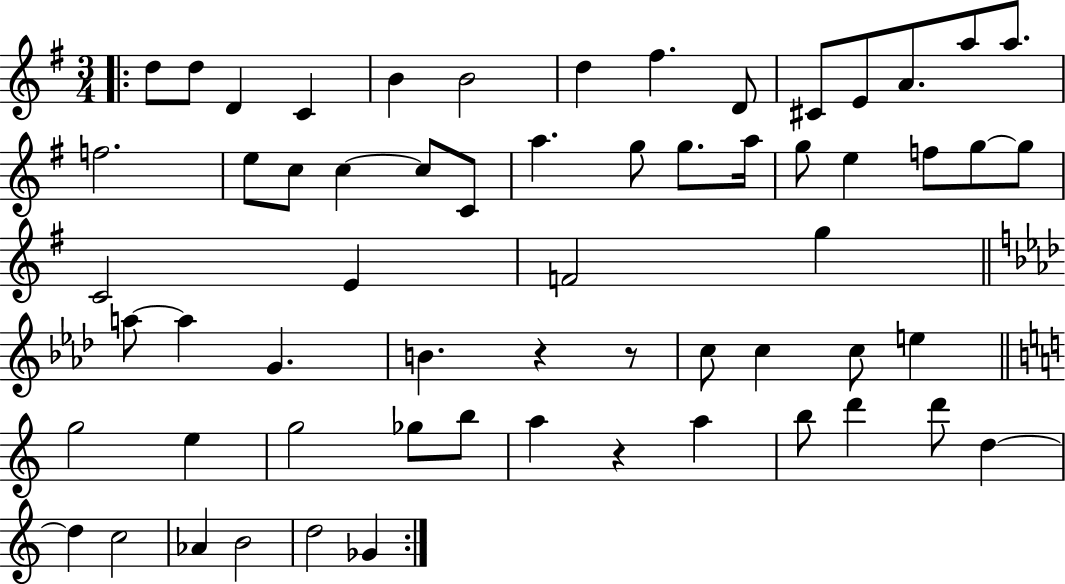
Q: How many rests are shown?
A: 3